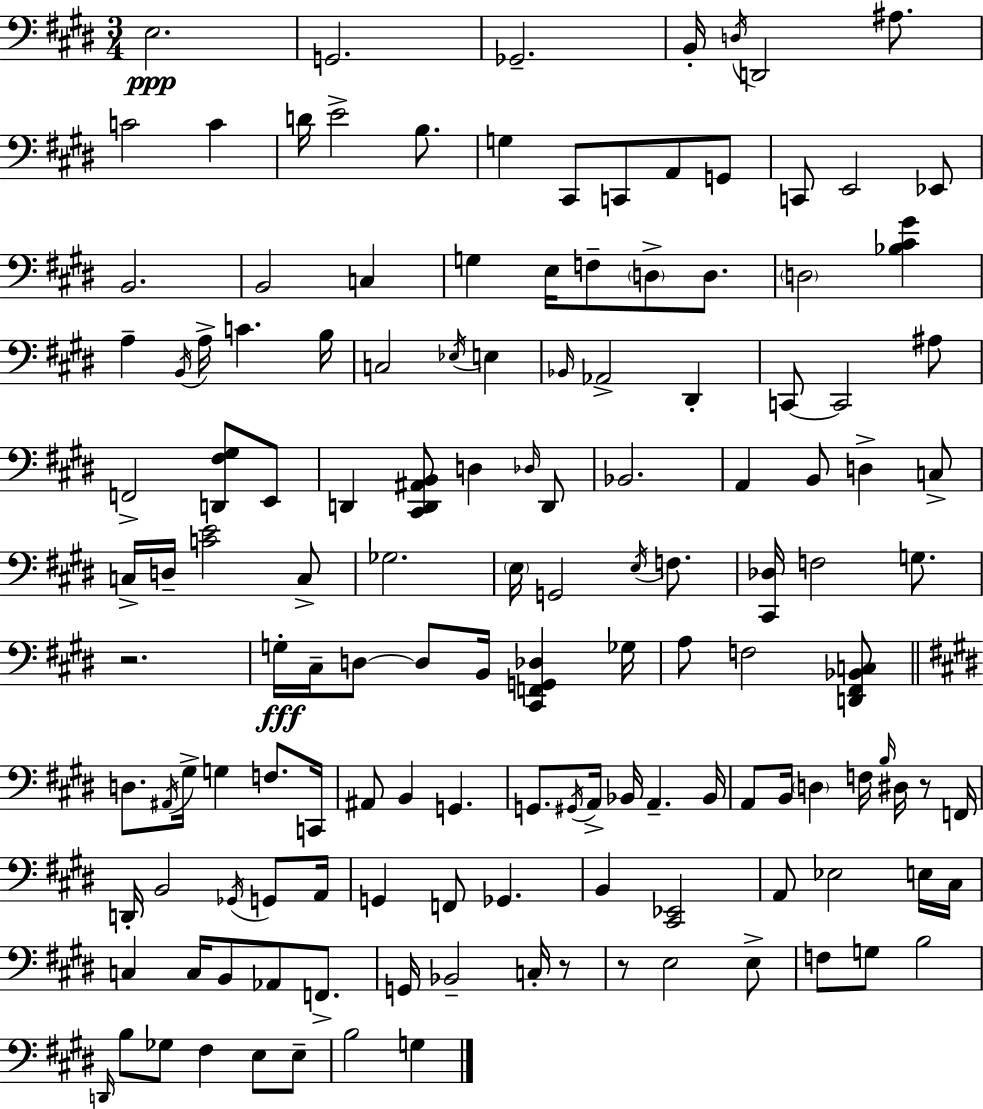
{
  \clef bass
  \numericTimeSignature
  \time 3/4
  \key e \major
  e2.\ppp | g,2. | ges,2.-- | b,16-. \acciaccatura { d16 } d,2 ais8. | \break c'2 c'4 | d'16 e'2-> b8. | g4 cis,8 c,8 a,8 g,8 | c,8 e,2 ees,8 | \break b,2. | b,2 c4 | g4 e16 f8-- \parenthesize d8-> d8. | \parenthesize d2 <bes cis' gis'>4 | \break a4-- \acciaccatura { b,16 } a16-> c'4. b16 | c2 \acciaccatura { ees16 } e4 | \grace { bes,16 } aes,2-> dis,4-. | c,8~ c,2 ais8 | \break f,2-> <d, fis gis>8 e,8 | d,4 <cis, d, ais, b,>8 d4 \grace { des16 } d,8 | bes,2. | a,4 b,8 d4-> c8-> | \break c16-> d16-- <c' e'>2 c8-> | ges2. | \parenthesize e16 g,2 \acciaccatura { e16 } f8. | <cis, des>16 f2 g8. | \break r2. | g16-.\fff cis16-- d8~ d8 b,16 <cis, f, g, des>4 ges16 | a8 f2 <d, fis, bes, c>8 | \bar "||" \break \key e \major d8. \acciaccatura { ais,16 } gis16-> g4 f8. c,16 | ais,8 b,4 g,4. | g,8. \acciaccatura { gis,16 } a,16-> bes,16 a,4.-- bes,16 | a,8 b,16 \parenthesize d4 f16 \grace { b16 } dis16 r8 f,16 | \break d,16-. b,2 \acciaccatura { ges,16 } g,8 a,16 | g,4 f,8 ges,4. | b,4 <cis, ees,>2 | a,8 ees2 e16 cis16 | \break c4 c16 b,8 aes,8 f,8.-> | g,16 bes,2-- c16-. r8 | r8 e2 e8-> | f8 g8 b2 | \break \grace { d,16 } b8 ges8 fis4 e8 e8-- | b2 g4 | \bar "|."
}